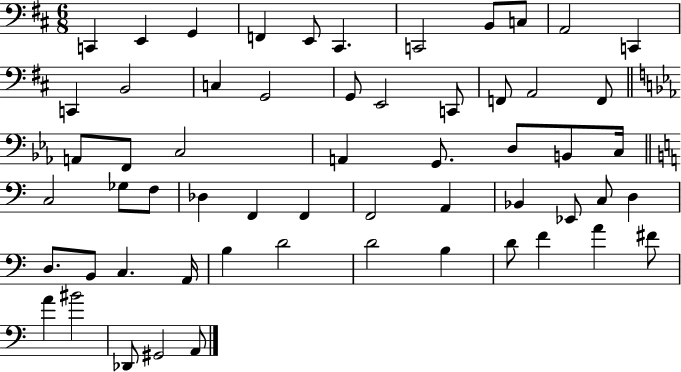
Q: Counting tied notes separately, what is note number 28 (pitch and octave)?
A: B2